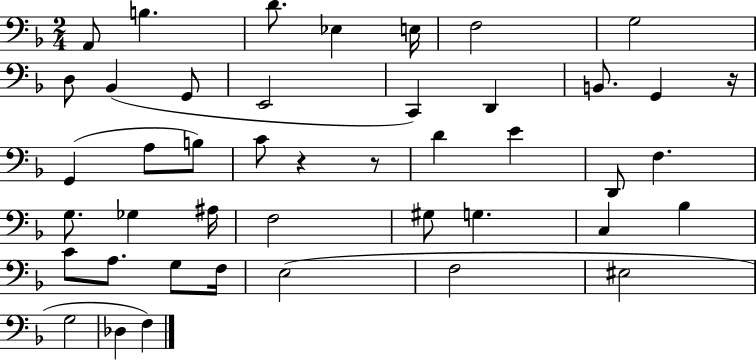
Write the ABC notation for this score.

X:1
T:
M:2/4
L:1/8
K:F clef=bass
A,, =B,3 | D3/2 _E,2 =E,/2 | F,4 | G,4 |
D, (B,,2 G,, | E,,4 | C,,2) D,,2 | =B,,3/2 G,,2 z/2 |
(G,,2 A, =B,) | C z2 z | D2 E2 | D,, F,3 |
G,3/2 _G,2 ^A,/2 | F,4 | ^G, =G,3 | C,2 B,2 |
C A,3/2 G, F,/2 | (E,4 | F,4 | ^E,4 |
G,4 | _D,2 F,2) |]